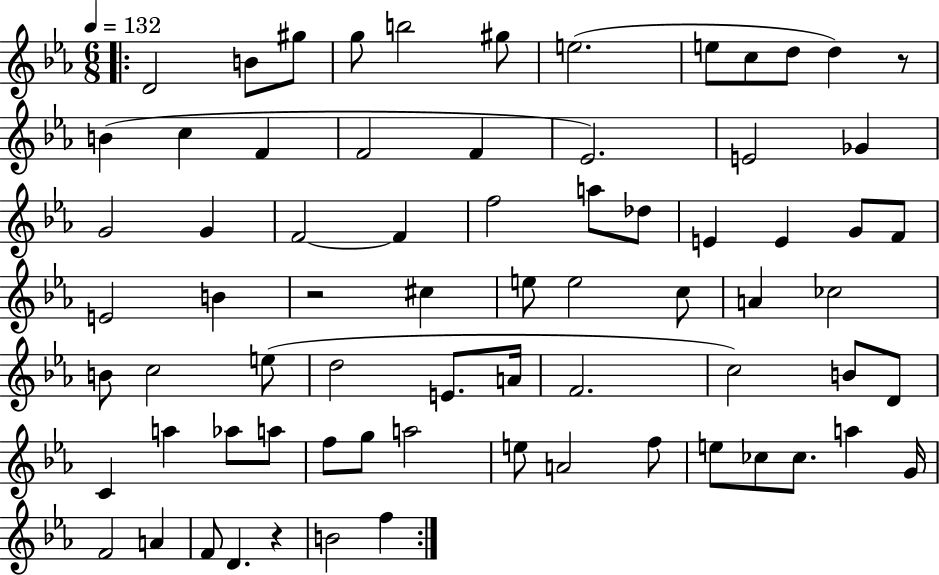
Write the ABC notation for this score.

X:1
T:
M:6/8
L:1/8
Q:1/4=132
K:Eb
|: D4 =B ^g | g =b4 ^g | (=e6 | =e c d d2) z |
(=B2 c2 F2 | F4 F2 | E6) | =E4 _G2 |
G4 G2 | F4- F2 | f4 =a _d | =E2 =E2 G F |
=E4 =B2 | z4 ^c2 | =e =e4 c | =A2 _c4 |
=B c4 (=e | d4 =E3/2 =A/2 | F6 | c4) =B D |
C2 =a2 _a =a | f g =a4 | =e =A4 f | =e _c _c3/2 =a2 G/2 |
F4 =A2 | F D3 z2 | =B4 f2 :|